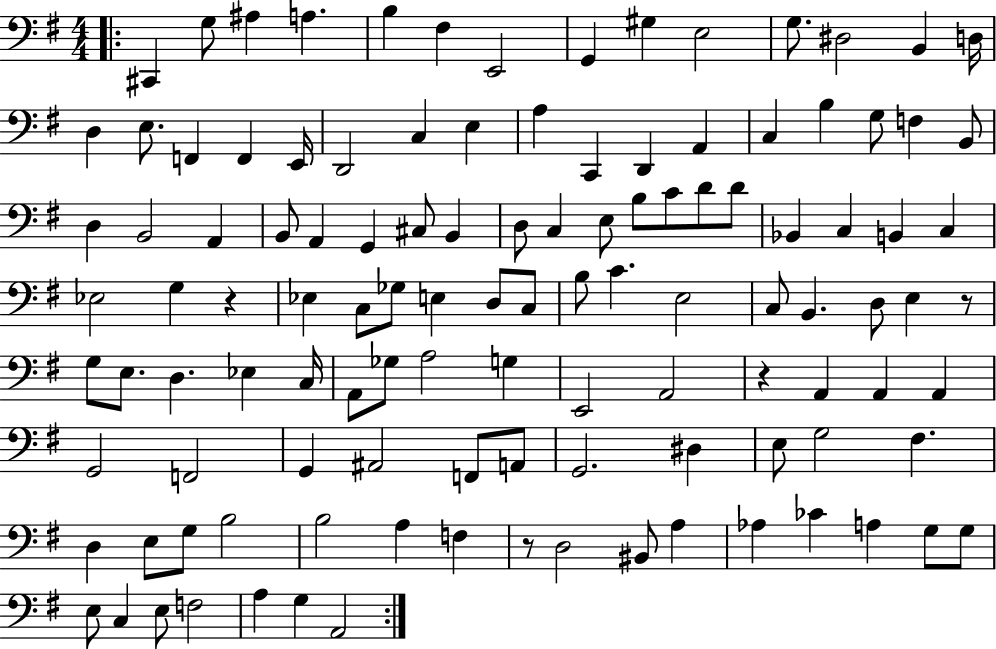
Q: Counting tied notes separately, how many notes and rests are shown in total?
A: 116